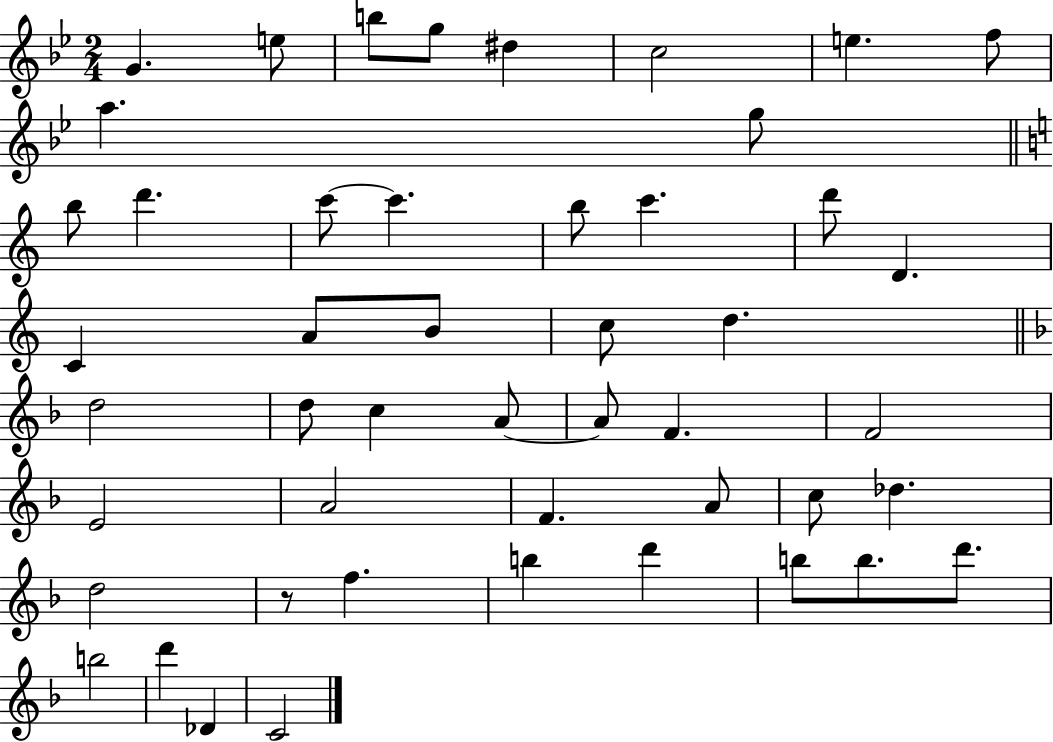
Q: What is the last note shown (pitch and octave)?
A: C4